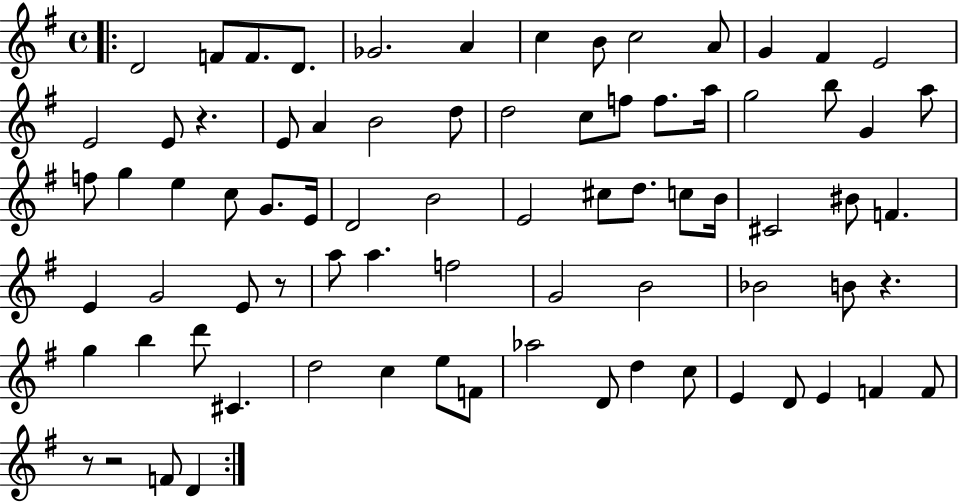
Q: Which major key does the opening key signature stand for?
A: G major